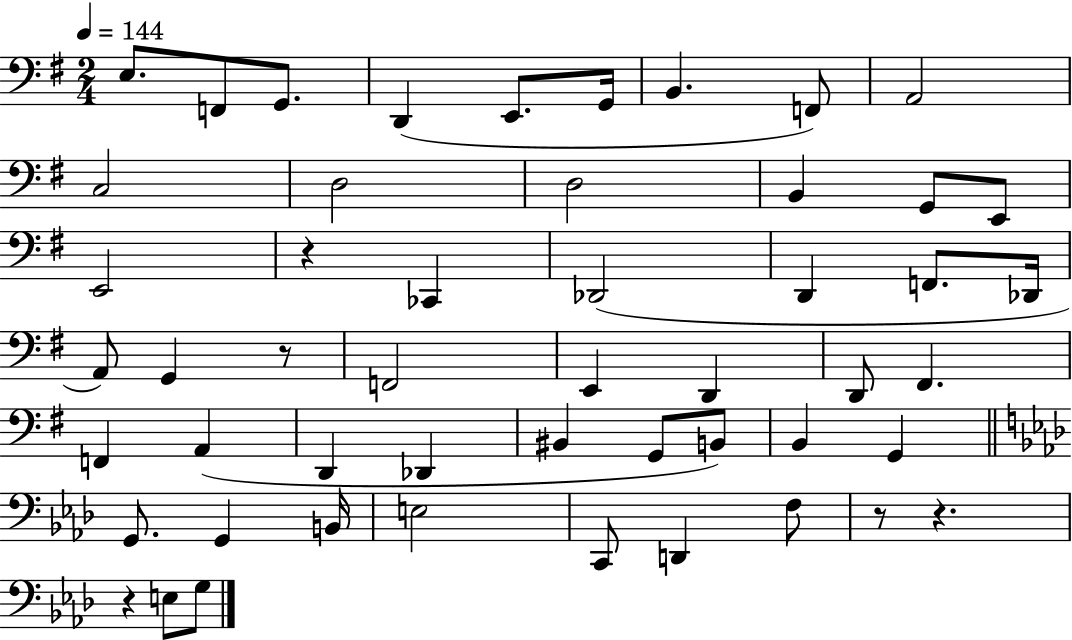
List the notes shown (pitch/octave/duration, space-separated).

E3/e. F2/e G2/e. D2/q E2/e. G2/s B2/q. F2/e A2/h C3/h D3/h D3/h B2/q G2/e E2/e E2/h R/q Cb2/q Db2/h D2/q F2/e. Db2/s A2/e G2/q R/e F2/h E2/q D2/q D2/e F#2/q. F2/q A2/q D2/q Db2/q B#2/q G2/e B2/e B2/q G2/q G2/e. G2/q B2/s E3/h C2/e D2/q F3/e R/e R/q. R/q E3/e G3/e